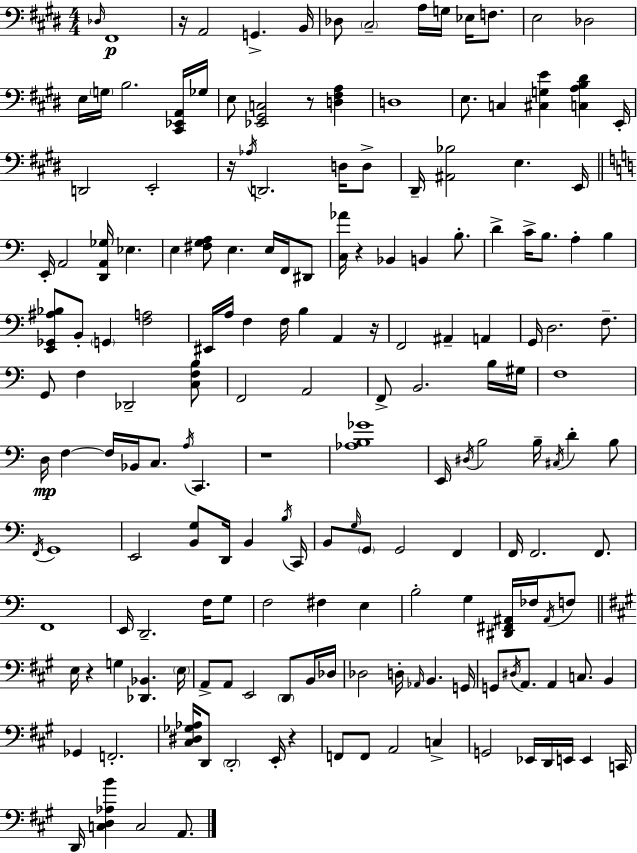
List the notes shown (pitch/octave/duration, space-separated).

{Db3/s} F#2/w R/s A2/h G2/q. B2/s Db3/e C#3/h A3/s G3/s Eb3/s F3/e. E3/h Db3/h E3/s G3/s B3/h. [C#2,Eb2,A2]/s Gb3/s E3/e [Eb2,G#2,C3]/h R/e [D3,F#3,A3]/q D3/w E3/e. C3/q [C#3,G3,E4]/q [C3,A3,B3,D#4]/q E2/s D2/h E2/h R/s {Ab3/s} D2/h. D3/s D3/e D#2/s [A#2,Bb3]/h E3/q. E2/s E2/s A2/h [D2,A2,Gb3]/s Eb3/q. E3/q [F#3,G3,A3]/e E3/q. E3/s F2/s D#2/e [C3,Ab4]/s R/q Bb2/q B2/q B3/e. D4/q C4/s B3/e. A3/q B3/q [E2,Gb2,A#3,Bb3]/e B2/e G2/q [F3,A3]/h E#2/s A3/s F3/q F3/s B3/q A2/q R/s F2/h A#2/q A2/q G2/s D3/h. F3/e. G2/e F3/q Db2/h [C3,F3,B3]/e F2/h A2/h F2/e B2/h. B3/s G#3/s F3/w D3/s F3/q F3/s Bb2/s C3/e. {A3/s} C2/q. R/w [Ab3,B3,Gb4]/w E2/s {D#3/s} B3/h B3/s {C#3/s} D4/q B3/e {F2/s} G2/w E2/h [B2,G3]/e D2/s B2/q {B3/s} C2/s B2/e {G3/s} G2/e G2/h F2/q F2/s F2/h. F2/e. F2/w E2/s D2/h. F3/s G3/e F3/h F#3/q E3/q B3/h G3/q [D#2,F#2,A#2]/s Fb3/s {A#2/s} F3/e E3/s R/q G3/q [Db2,Bb2]/q. E3/s A2/e A2/e E2/h D2/e B2/s Db3/s Db3/h D3/s {Ab2/s} B2/q. G2/s G2/e {D#3/s} A2/e. A2/q C3/e. B2/q Gb2/q F2/h. [C#3,D#3,Gb3,Ab3]/s D2/e D2/h E2/s R/q F2/e F2/e A2/h C3/q G2/h Eb2/s D2/s E2/s E2/q C2/s D2/s [C3,D3,Ab3,B4]/q C3/h A2/e.